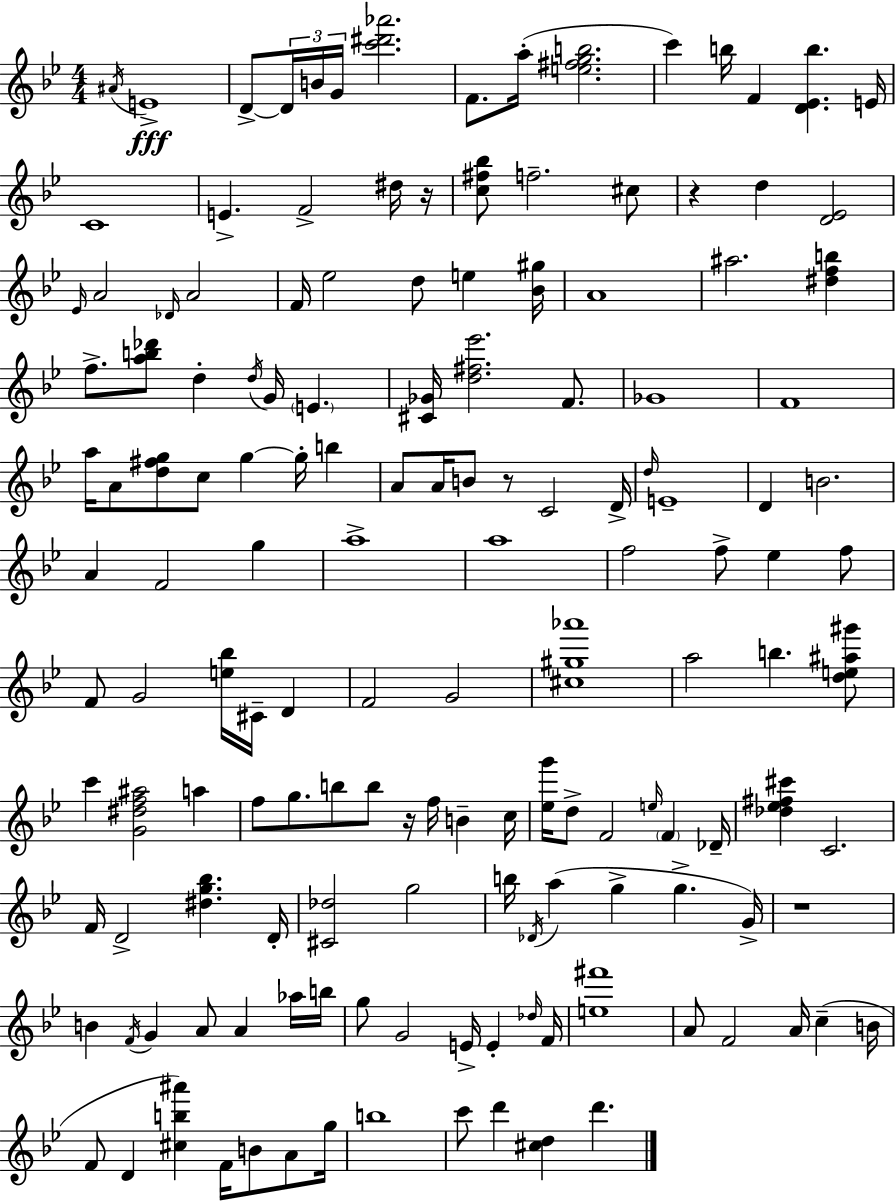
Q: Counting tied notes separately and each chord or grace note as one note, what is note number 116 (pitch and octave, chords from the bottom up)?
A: G4